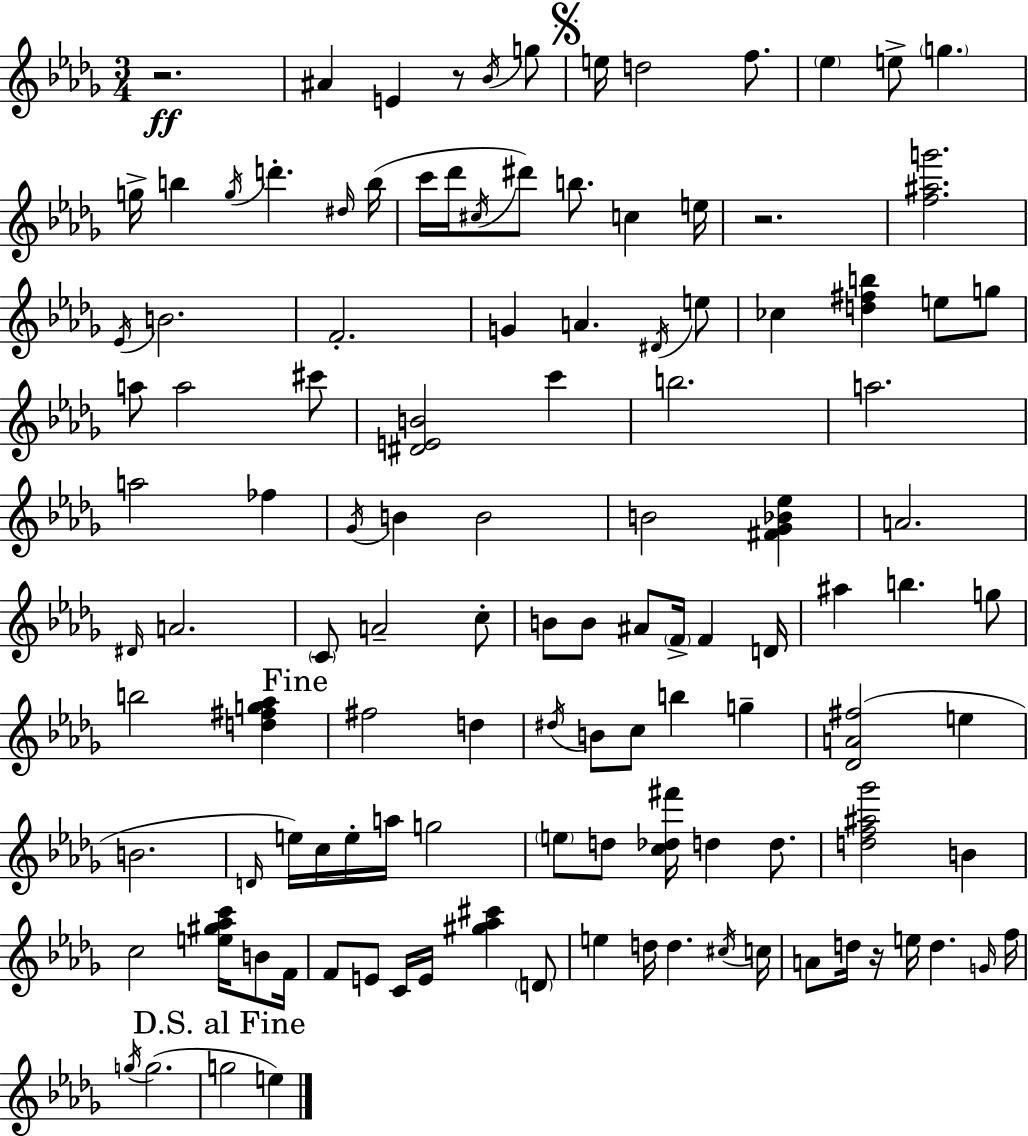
X:1
T:
M:3/4
L:1/8
K:Bbm
!ff!z6 | ^A2 =E2 z {/B/2} =g !segno!| =e/2 =d4 f3/2 | e2 !accent!=e =g3 |
!accent!=g/2 =b2 {/=g/2} .=d'3 {^d/2} (=b/2 | c'/2 d'/2 {/^c/2} ^d') =b3/2 =c2 =e/2 | z6 | [f^a=g']6 |
{/E/2} =B6 | .F6 | =G2 =A3 {/^D/2} =e | _c2 [=d^f=b]2 =e =g |
=a =a4 ^c' | [^D=E=B]4 c'2 | =b6 | =a6 |
=a4 _f2 | {/G/2} =B2 =B4 | =B4 [^FG_Be]2 | =A6 |
{^D/2} =A6 | C !tenuto!=A4 .c | =B =B ^A !accent!F/2 F2 =D/2 | ^a2 =b3 =g |
=b4 [=d^f=ga]2 "^Fine"| ^f4 =d2 | {/^d/2} =B c =b2 !tenuto!=g2 | ([D=A^f]4 =e2 |
=B6 | {=D/2} =e/2) c/2 .=e/2 =a/2 =g4 | =e =d [c_d^f']/2 =d2 =d3/2 | [=df^ag']4 =B2 |
c4 [=e^gac']/2 =B F/2 | F =E C/2 =E/2 [^ga^c']2 =D | =e2 =d/2 =d3 {/^c/2} =c/2 | =A =d/2 z/2 =e/2 =d3 {=G/2} f/2 |
{/=g/2} (=g6 | =g4 =e2) "^D.S. al Fine"|]